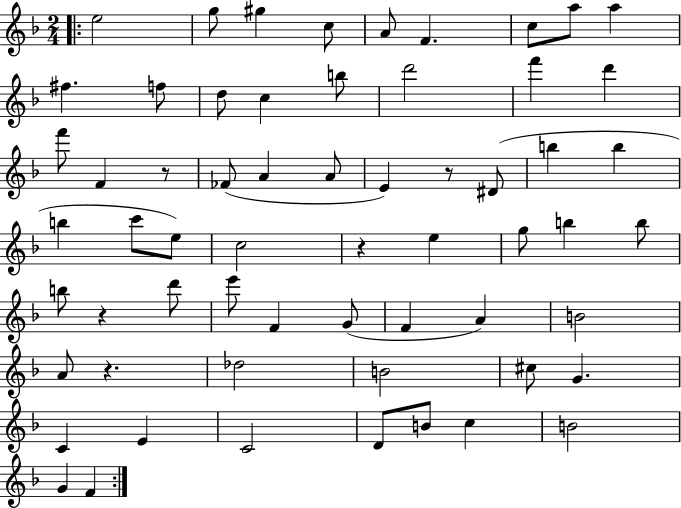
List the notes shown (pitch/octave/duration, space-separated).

E5/h G5/e G#5/q C5/e A4/e F4/q. C5/e A5/e A5/q F#5/q. F5/e D5/e C5/q B5/e D6/h F6/q D6/q F6/e F4/q R/e Fb4/e A4/q A4/e E4/q R/e D#4/e B5/q B5/q B5/q C6/e E5/e C5/h R/q E5/q G5/e B5/q B5/e B5/e R/q D6/e E6/e F4/q G4/e F4/q A4/q B4/h A4/e R/q. Db5/h B4/h C#5/e G4/q. C4/q E4/q C4/h D4/e B4/e C5/q B4/h G4/q F4/q